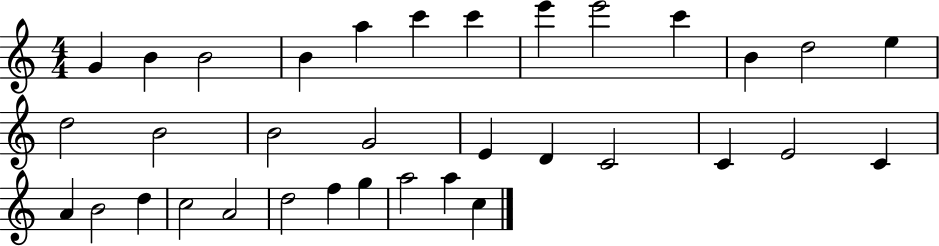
G4/q B4/q B4/h B4/q A5/q C6/q C6/q E6/q E6/h C6/q B4/q D5/h E5/q D5/h B4/h B4/h G4/h E4/q D4/q C4/h C4/q E4/h C4/q A4/q B4/h D5/q C5/h A4/h D5/h F5/q G5/q A5/h A5/q C5/q